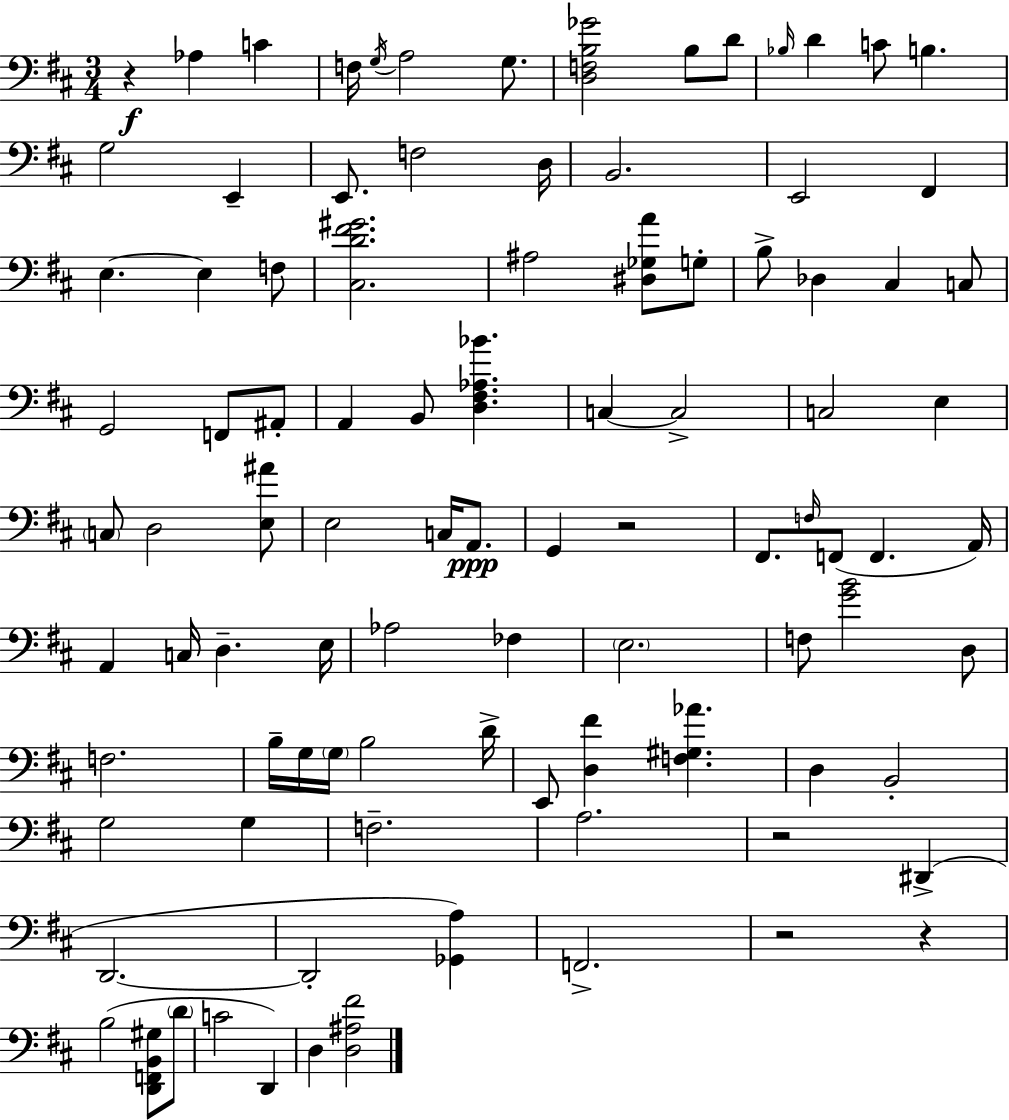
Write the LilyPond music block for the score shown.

{
  \clef bass
  \numericTimeSignature
  \time 3/4
  \key d \major
  r4\f aes4 c'4 | f16 \acciaccatura { g16 } a2 g8. | <d f b ges'>2 b8 d'8 | \grace { bes16 } d'4 c'8 b4. | \break g2 e,4-- | e,8. f2 d16 | b,2. | e,2 fis,4 | \break e4.~ e4 f8 | <cis d' fis' gis'>2. | ais2 <dis ges a'>8 g8-. | b8-> des4 cis4 c8 | \break g,2 f,8 ais,8-. | a,4 b,8 <d fis aes bes'>4. | c4~ c2-> | c2 e4 | \break \parenthesize c8 d2 <e ais'>8 | e2 c16 a,8.\ppp | g,4 r2 | fis,8. \grace { f16 }( f,8 f,4. a,16) | \break a,4 c16 d4.-- e16 | aes2 fes4 | \parenthesize e2. | f8 <g' b'>2 d8 | \break f2. | b16-- g16 \parenthesize g16 b2 d'16-> | e,8 <d fis'>4 <f gis aes'>4. | d4 b,2-. | \break g2 g4 | f2.-- | a2. | r2 dis,4->( | \break d,2.~ | d,2-. <ges, a>4) | f,2.-> | r2 r4 | \break b2( <d, f, b, gis>8 \parenthesize d'8 | c'2 d,4) | d4 <d ais fis'>2 | \bar "|."
}